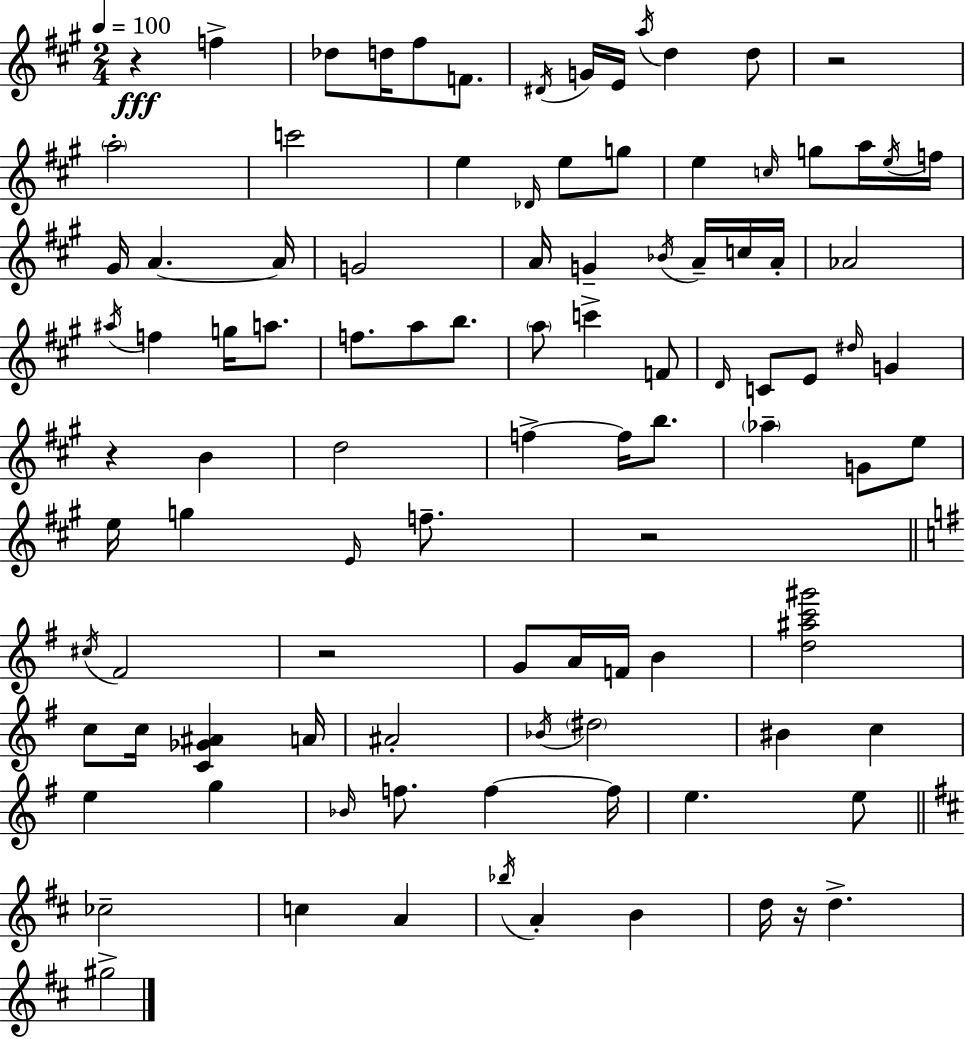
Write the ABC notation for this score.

X:1
T:
M:2/4
L:1/8
Q:1/4=100
K:A
!fff!z2 !accent!=f2 | _d =d/2 f =F3/2 | {/^D/2} =G/2 E/2 {/a/2} =d2 =d | z4 |
.a4 | =c'4 | e2 {_D/2} e =g | e2 {=c/2} =g a/2 {/e/2} =f/2 |
G/2 A3- A/2 | =G4 | A/2 !tenuto!=G2 {/_B/2} !tenuto!A/2 =c/2 .A/2 | _A4 |
{/^a/2} =f2 =g/2 =a3/2 | =f3/2 a b3/2 | a !accent!=c'2 =F | {D/2} =C E {^d/2} =G2 |
z2 B2 | d4 | !accent!=f2- =f/2 b3/2 | !tenuto!_a2 =G e |
e/2 =g2 {E/2} !tenuto!=f3/2 | z4 ||
K:Em
{/^c/2} F4 | z4 | G A/2 =F/2 B2 | [d^ac'^g']4 |
c c/2 [C_G^A]2 =A/2 | .^A4 | {/_B/2} ^d4 | ^B2 c2 |
e2 g2 | {_B/2} =f3/2 =f2- =f/2 | e3 e ||
K:Bm
!tenuto!_c4 | =c2 A2 | {/_b/2} .A2 =B2 | d/2 z/2 !accent!d3 |
!accent!^g4 |]